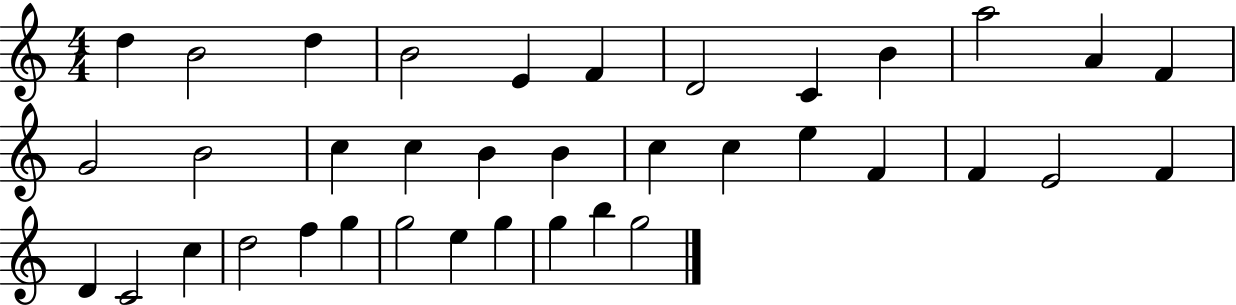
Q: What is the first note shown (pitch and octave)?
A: D5